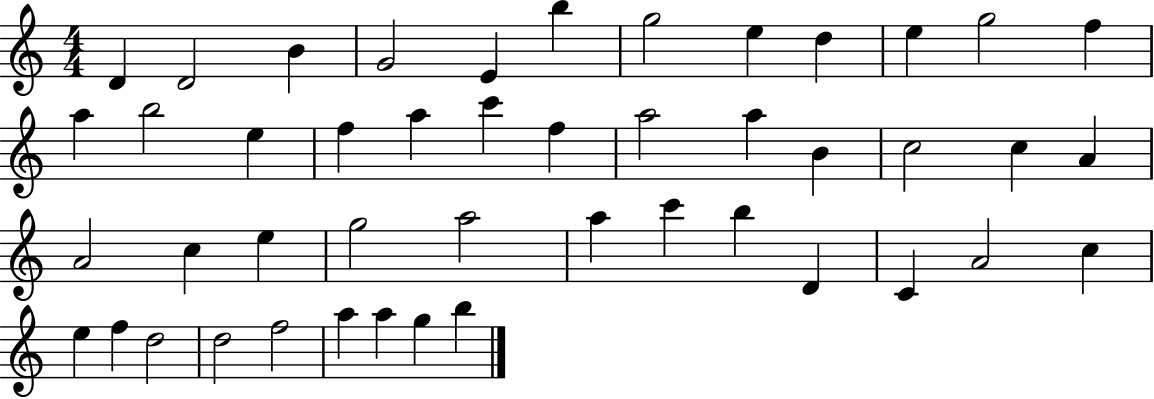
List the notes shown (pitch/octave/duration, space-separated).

D4/q D4/h B4/q G4/h E4/q B5/q G5/h E5/q D5/q E5/q G5/h F5/q A5/q B5/h E5/q F5/q A5/q C6/q F5/q A5/h A5/q B4/q C5/h C5/q A4/q A4/h C5/q E5/q G5/h A5/h A5/q C6/q B5/q D4/q C4/q A4/h C5/q E5/q F5/q D5/h D5/h F5/h A5/q A5/q G5/q B5/q